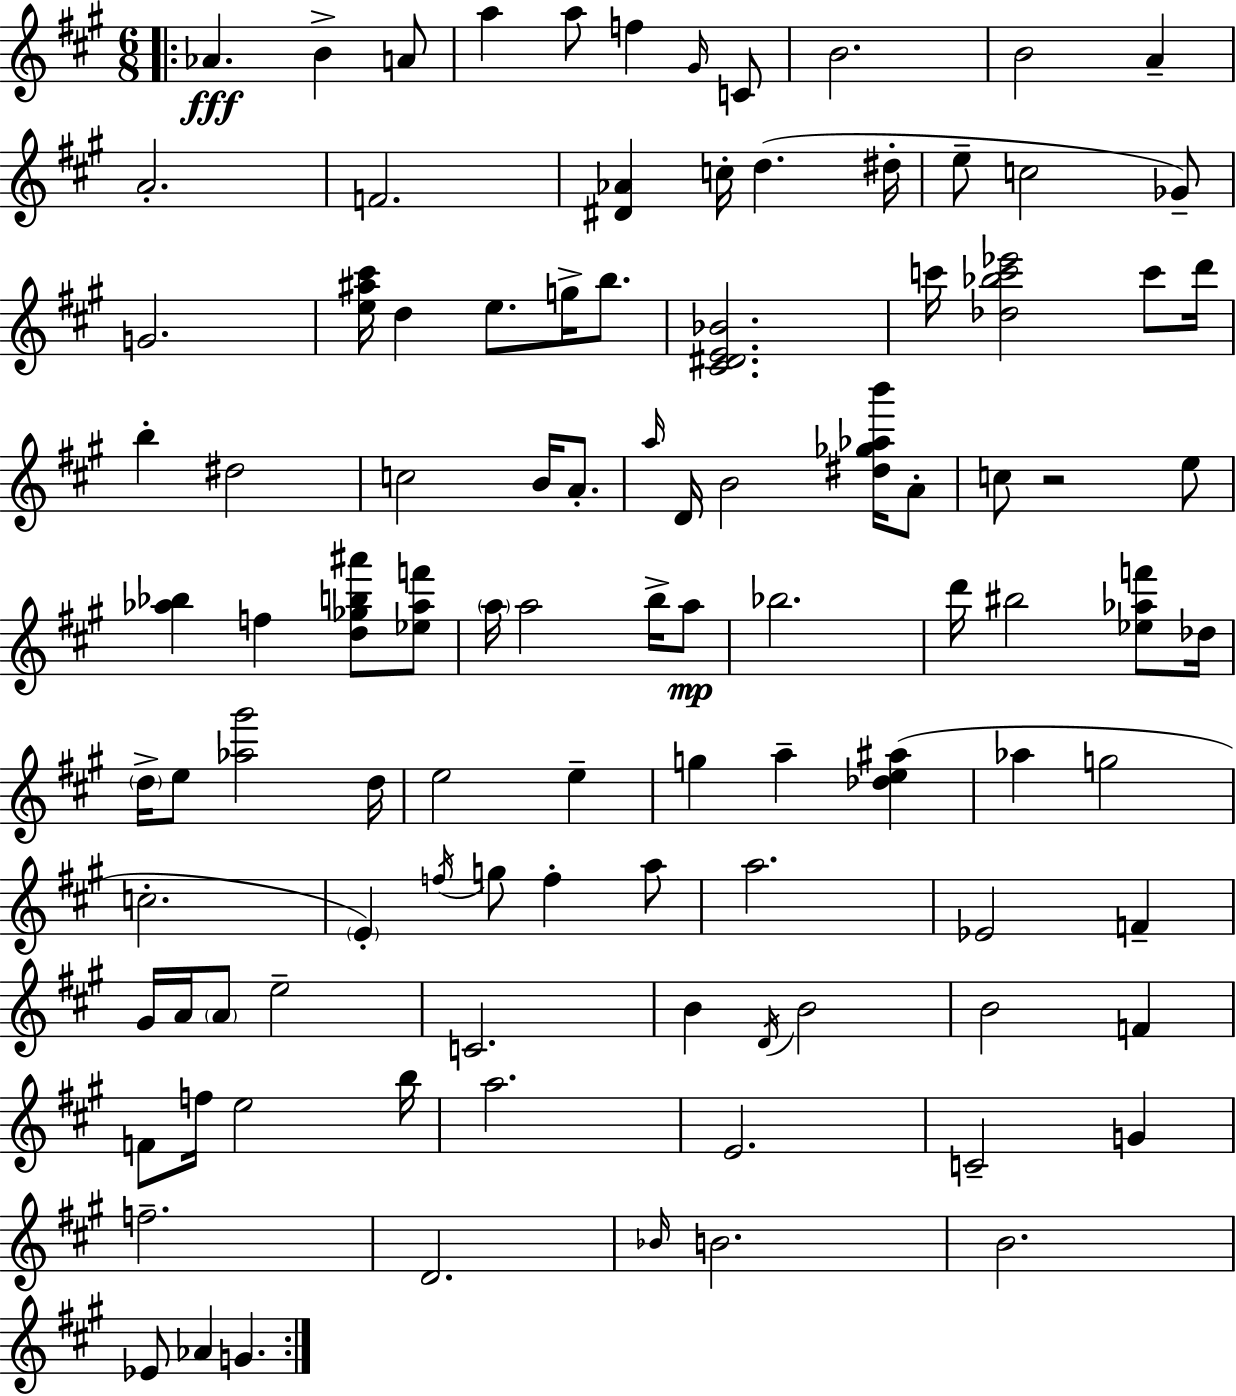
X:1
T:
M:6/8
L:1/8
K:A
|: !fff!_A3 !accent!B2 =A | a2 a =f2 {G/2} =C | B6 | B4 !tenuto!A2 |
.A6 | =F6 | [^D_A]2 .=c/2 (=d3 .^d/2 | !tenuto!e =c4 !tenuto!_G) |
=G6 | [e^ac']/2 d2 e3/2 !accent!=g/2 b3/2 | [C^DE_B]6 | =c'/2 [_d_b=c'_e']4 =c' =d'/2 |
.b2 ^d4 | =c4 B/2 .A3/2 | {a/2} D/2 B4 [^d_g_ab']/2 .=A | =c z4 e |
[_a_b]2 =f2 [d_g=b^a'] [_e_a=f'] | a/2 a4 !accent!b/2 !mp!a | _b6 | d'/2 ^b4 [_e_a=f'] _d/2 |
!accent!d/2 e [_ag']4 d/2 | e4 !tenuto!e2 | =g2 !tenuto!a2 ([_de^a]2 | _a2 =g4 |
.=c6 | .E2) {/=f/2} =g .=f2 a | a6 | _E4 !tenuto!=F2 |
G/2 A/2 A !tenuto!e4 | =C6 | B2 {/D/2} B4 | B4 =F2 |
=F =f/2 e4 b/2 | a6 | E6 | !tenuto!=C4 =G2 |
!tenuto!=f6 | D6 | {_B/2} =B6 | B6 |
_E _A2 =G3 :|